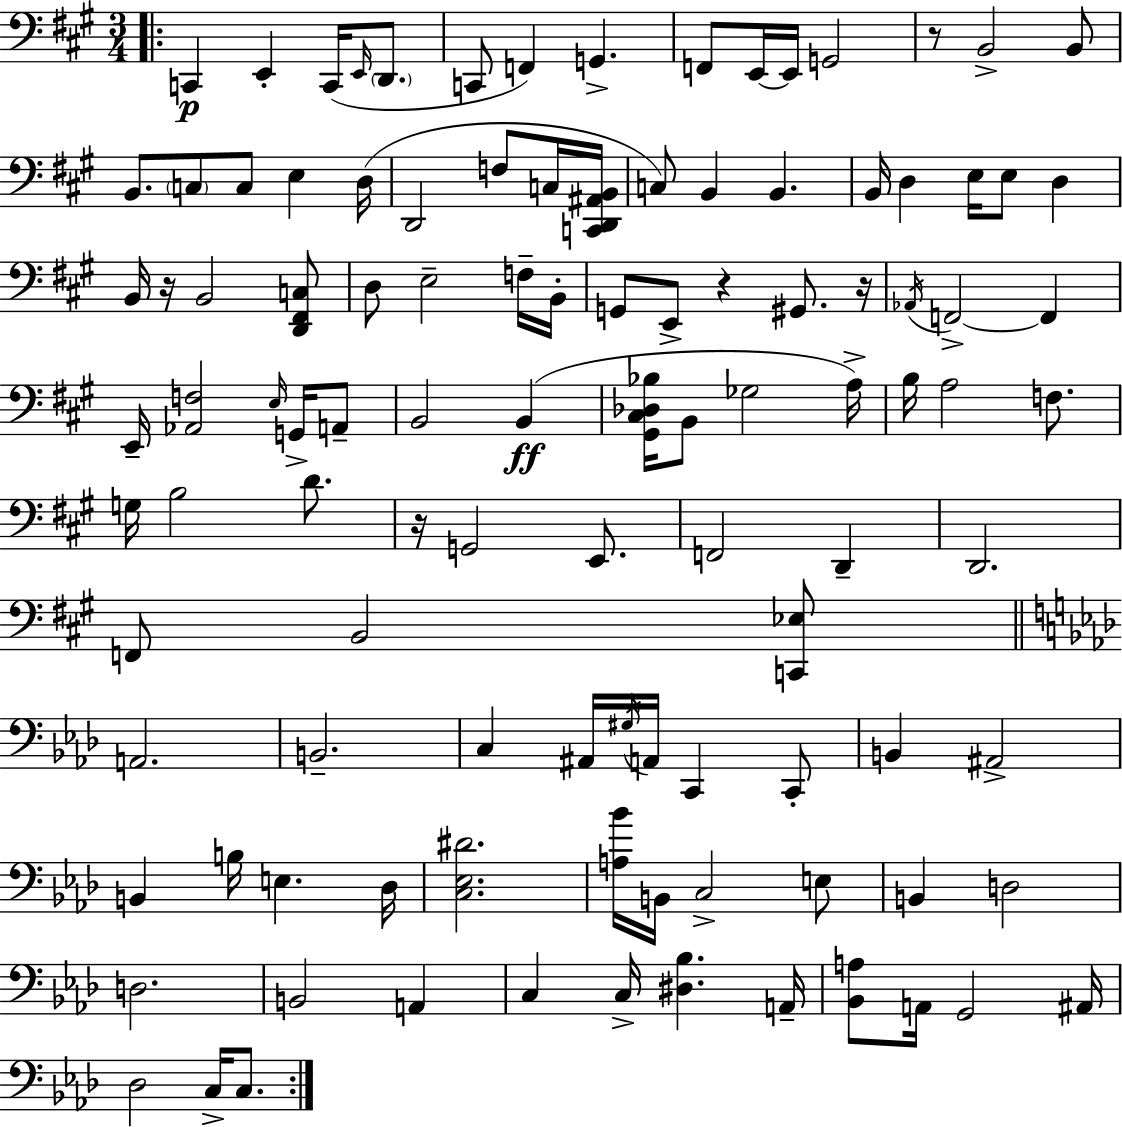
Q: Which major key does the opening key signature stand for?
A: A major